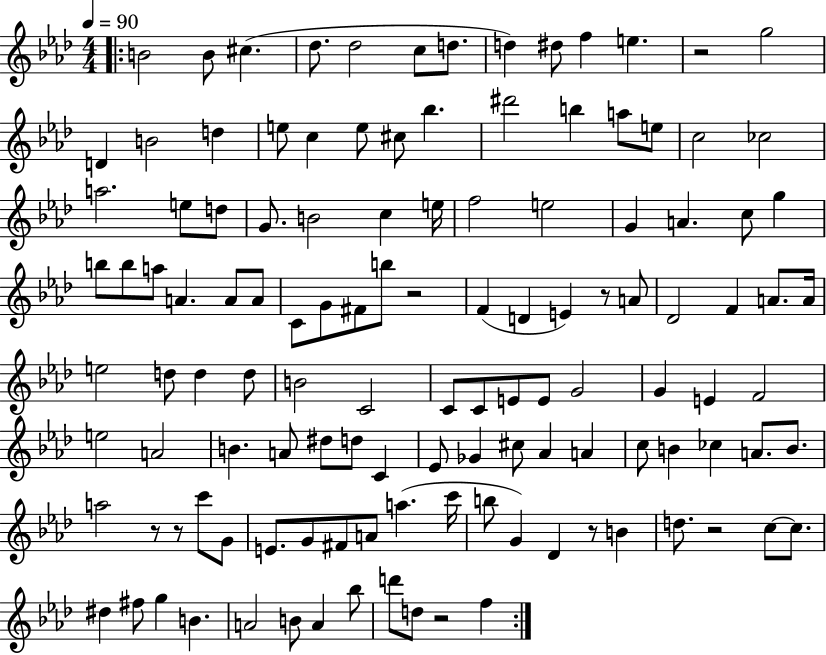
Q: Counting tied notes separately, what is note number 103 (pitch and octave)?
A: C5